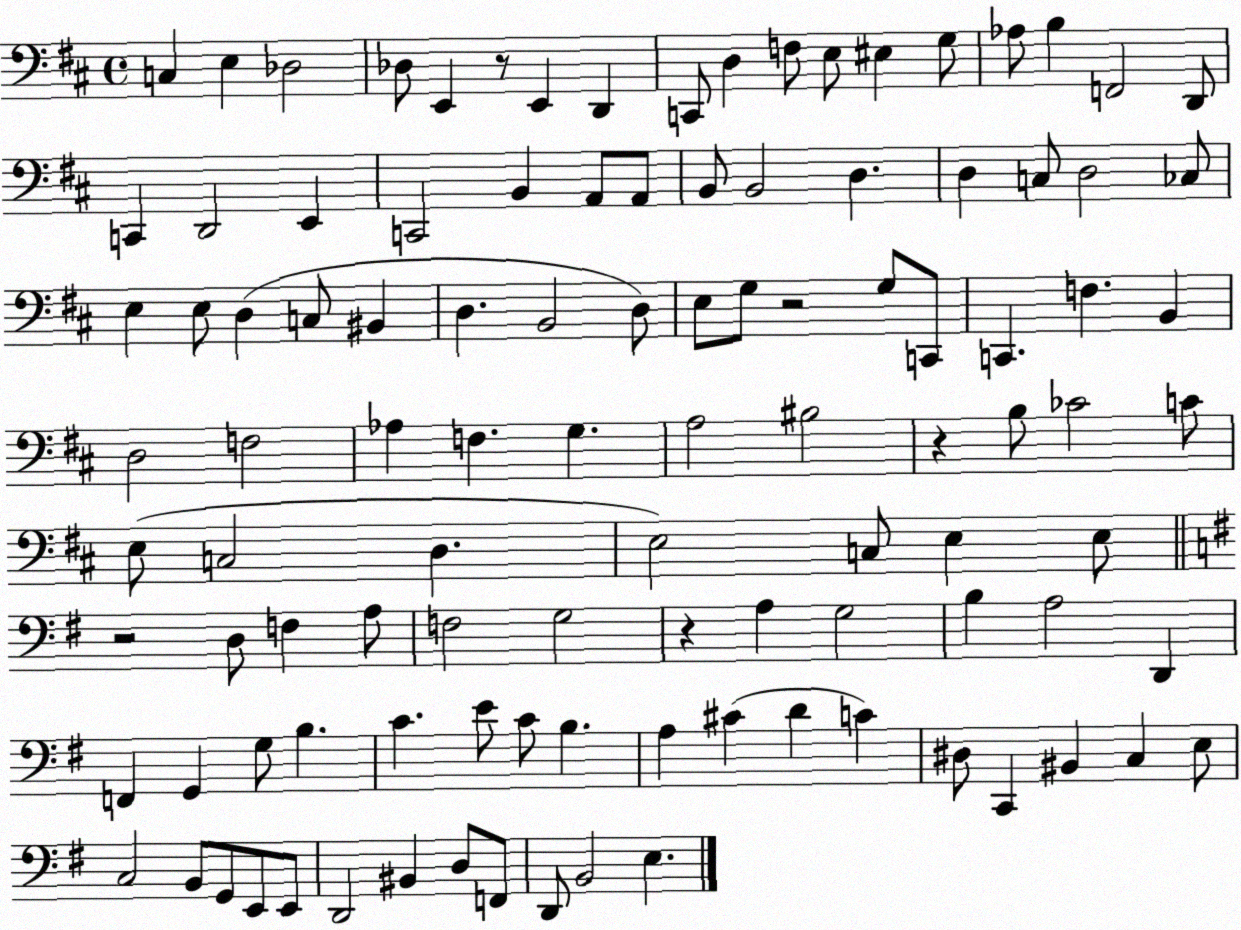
X:1
T:
M:C
L:1/8
K:D clef=bass
=C,2 E,2 _D,4 | _D, E,,2 z E,,2 =D,,2 | =C,, D,2 =F, E, ^E,2 G, | _A, B,2 =F,,4 D,, |
=C,,2 D,,4 E,,2 | =C,,4 B,,2 A,, A,, | B,, B,,4 D,3 | D,2 =C, D,4 _C, |
E,2 E, (D,2 =C, ^B,,2 | D,3 B,,4 D,) | E, G, z4 G, =C,, | =C,,3 =F,3 B,,2 |
D,4 =F,4 | _A,2 =F,3 G,3 | A,4 ^B,4 | z2 B, _C4 =C |
(E, =C,4 D,3 | E,4) =C, E,2 E, ||
K:G clef=bass
z4 D, =F,2 A, | =F,4 G,4 | z2 A,2 G,4 | B,2 A,4 D,,2 |
=F,,2 G,,2 G, B,3 | C3 E C B,3 | A,2 (^C2 D2 =C2) | ^D, C,,2 ^B,,2 C,2 E, |
C,4 B,, G,, E,, E,, | D,,4 ^B,,2 D, =F,, | D,, B,,4 E,3 |]